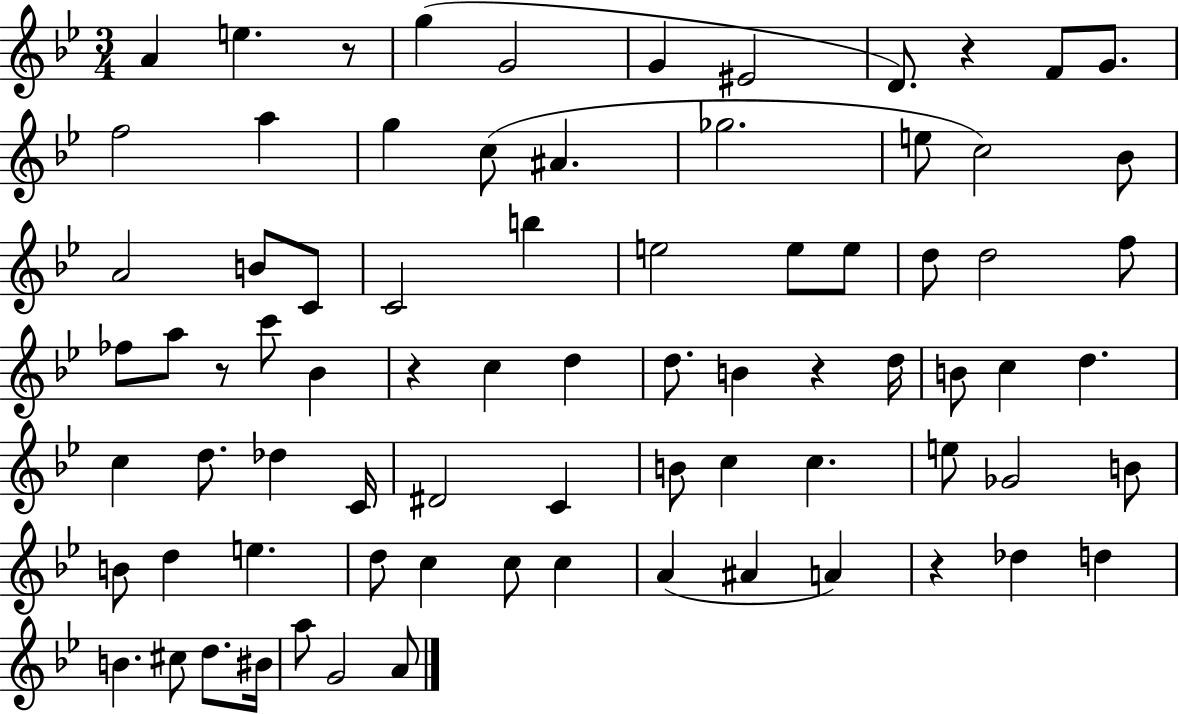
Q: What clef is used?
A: treble